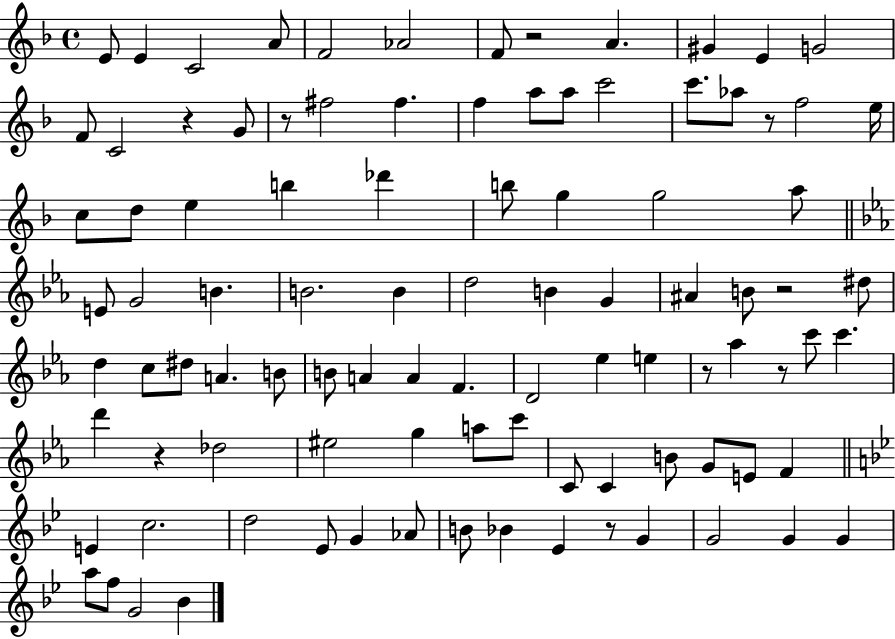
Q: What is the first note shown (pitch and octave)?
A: E4